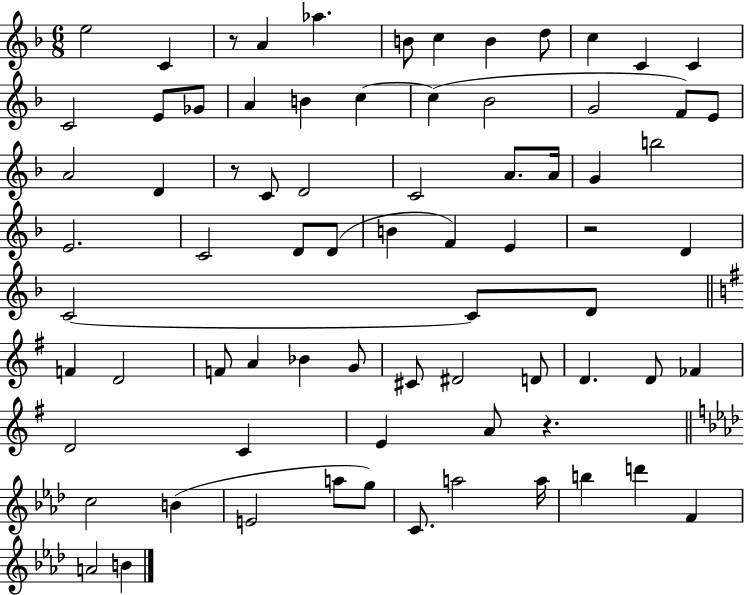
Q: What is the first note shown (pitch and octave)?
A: E5